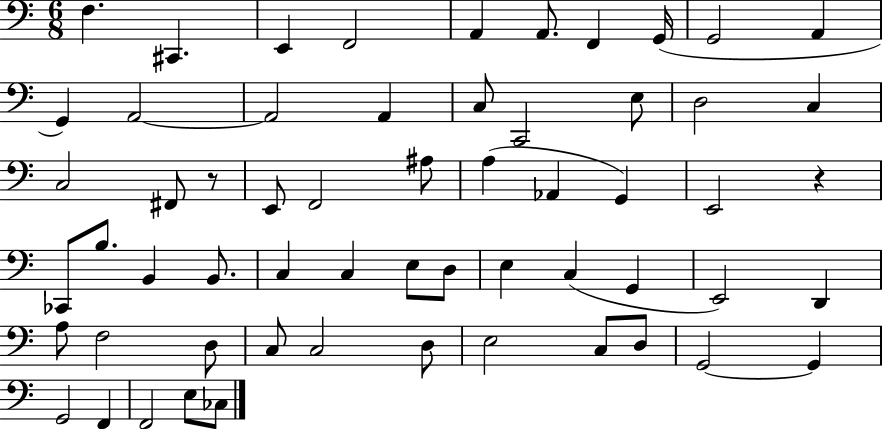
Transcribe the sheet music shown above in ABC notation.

X:1
T:
M:6/8
L:1/8
K:C clef=bass
F,3 ^C,,3 | E,,2 F,,4 | A,,2 A,,3/2 F,,2 (G,,/2 | G,,4 A,,2 |
G,,2) A,,4- | A,,4 A,,2 | C, C,,4 E, | D,4 C,2 |
C,4 ^F,, z | E,, F,,4 ^A, | (A,2 _A,,2 G,,2) | E,,4 z2 |
_C,, B,3/2 B,,2 B,,3/2 | C,2 C,2 E, D, | E,2 (C,2 G,,2 | E,,4) D,,2 |
A, F,4 D, | C, C,4 D, | E,4 C, D, | G,,4- G,,2 |
G,,4 F,,2 | F,,4 E, _C, |]